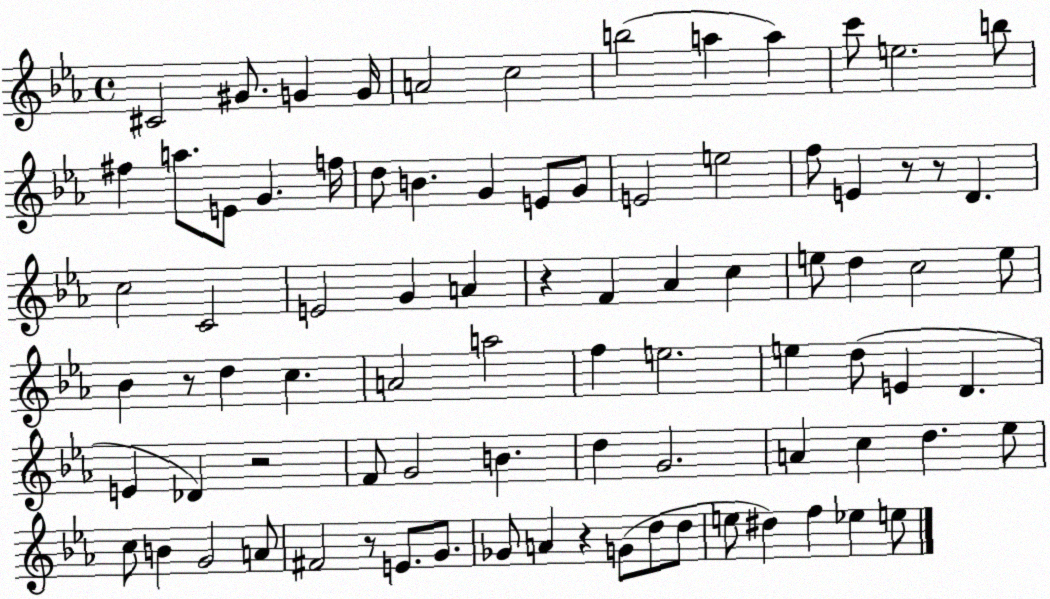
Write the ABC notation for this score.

X:1
T:
M:C
L:1/8
K:Eb
^C4 ^G3/2 =G2 =G/2 | =A4 c4 | (=b4 =a2 =a2) | c' =e6 =b |
^f2 =a3/2 =E G3 =f/2 | d =B3 G2 =E G | =E4 =e4 | f =E2 z z D3 |
c4 C4 | =E4 G2 =A2 | z2 F2 A2 c2 | =e d2 c4 =e |
B2 z d2 c3 | =A4 =a4 | f2 =e6 | =e2 (d =E2 D3 |
=E2 _D2) z4 | F G4 =B3 | d2 G6 | =A2 c2 d3 e |
c =B2 G4 =A | ^F4 z =E3/2 G3/2 | _G =A2 z2 (=G d d | =e ^d2) f2 _e2 =e |]